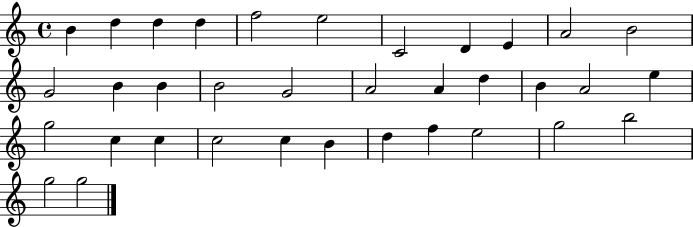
{
  \clef treble
  \time 4/4
  \defaultTimeSignature
  \key c \major
  b'4 d''4 d''4 d''4 | f''2 e''2 | c'2 d'4 e'4 | a'2 b'2 | \break g'2 b'4 b'4 | b'2 g'2 | a'2 a'4 d''4 | b'4 a'2 e''4 | \break g''2 c''4 c''4 | c''2 c''4 b'4 | d''4 f''4 e''2 | g''2 b''2 | \break g''2 g''2 | \bar "|."
}